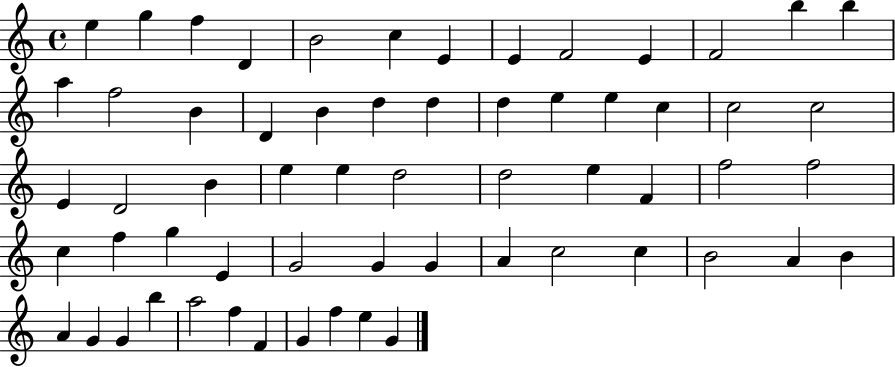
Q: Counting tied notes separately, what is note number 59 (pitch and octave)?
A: F5